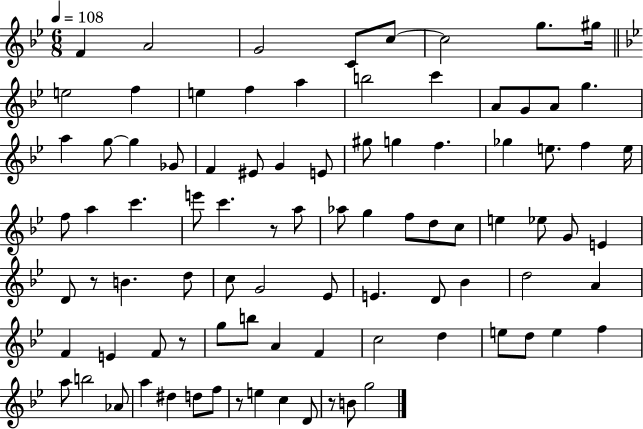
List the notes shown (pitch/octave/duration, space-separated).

F4/q A4/h G4/h C4/e C5/e C5/h G5/e. G#5/s E5/h F5/q E5/q F5/q A5/q B5/h C6/q A4/e G4/e A4/e G5/q. A5/q G5/e G5/q Gb4/e F4/q E#4/e G4/q E4/e G#5/e G5/q F5/q. Gb5/q E5/e. F5/q E5/s F5/e A5/q C6/q. E6/e C6/q. R/e A5/e Ab5/e G5/q F5/e D5/e C5/e E5/q Eb5/e G4/e E4/q D4/e R/e B4/q. D5/e C5/e G4/h Eb4/e E4/q. D4/e Bb4/q D5/h A4/q F4/q E4/q F4/e R/e G5/e B5/e A4/q F4/q C5/h D5/q E5/e D5/e E5/q F5/q A5/e B5/h Ab4/e A5/q D#5/q D5/e F5/e R/e E5/q C5/q D4/e R/e B4/e G5/h